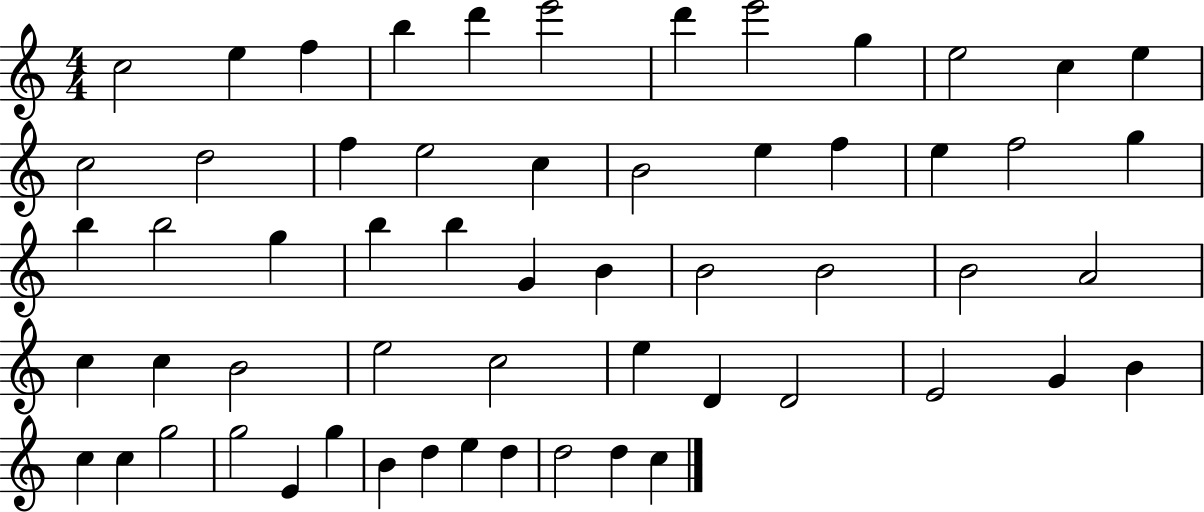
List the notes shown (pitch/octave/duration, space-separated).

C5/h E5/q F5/q B5/q D6/q E6/h D6/q E6/h G5/q E5/h C5/q E5/q C5/h D5/h F5/q E5/h C5/q B4/h E5/q F5/q E5/q F5/h G5/q B5/q B5/h G5/q B5/q B5/q G4/q B4/q B4/h B4/h B4/h A4/h C5/q C5/q B4/h E5/h C5/h E5/q D4/q D4/h E4/h G4/q B4/q C5/q C5/q G5/h G5/h E4/q G5/q B4/q D5/q E5/q D5/q D5/h D5/q C5/q